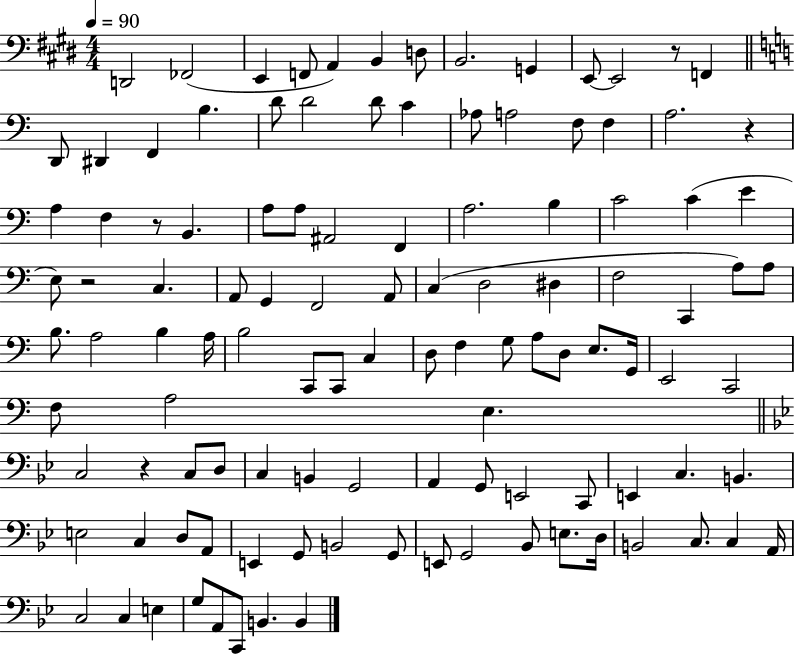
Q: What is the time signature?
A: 4/4